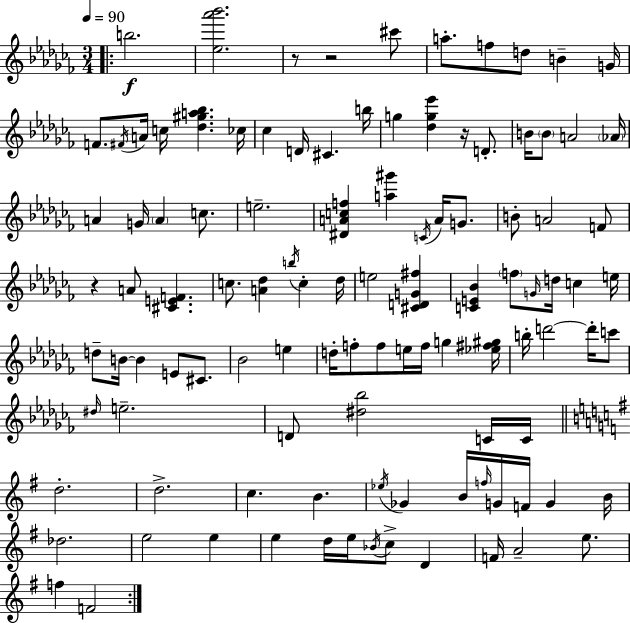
{
  \clef treble
  \numericTimeSignature
  \time 3/4
  \key aes \minor
  \tempo 4 = 90
  \repeat volta 2 { \bar ".|:" b''2.\f | <ees'' aes''' bes'''>2. | r8 r2 cis'''8 | a''8.-. f''8 d''8 b'4-- g'16 | \break f'8. \acciaccatura { fis'16 } a'16 c''16 <des'' gis'' a'' bes''>4. ces''16 | ces''4 d'16 cis'4. b''16 | g''4 <des'' g'' ees'''>4 r16 d'8.-. | b'16 \parenthesize b'8 a'2 \parenthesize aes'16 | \break a'4 g'16 \parenthesize a'4 c''8. | e''2.-- | <dis' a' c'' f''>4 <a'' gis'''>4 \acciaccatura { c'16 } a'16 g'8. | b'8-. a'2 f'8 | \break r4 a'8 <cis' e' f'>4. | c''8. <a' des''>4 \acciaccatura { b''16 } c''4-. des''16 | e''2 <cis' d' g' fis''>4 | <c' e' bes'>4 \parenthesize f''8 \grace { g'16 } d''16 c''4 e''16 | \break d''8-- b'16~ b'4 e'8 cis'8. | bes'2 e''4 | d''16-. f''8-. f''8 e''16 f''16 g''4 <ees'' fis'' gis''>16 | b''16-. d'''2~ d'''16-. c'''8 | \break \grace { dis''16 } e''2.-- | d'8 <dis'' bes''>2 c'16 c'16 | \bar "||" \break \key g \major d''2.-. | d''2.-> | c''4. b'4. | \acciaccatura { ees''16 } ges'4 b'16 \grace { f''16 } g'16 f'16 g'4 b'16 | \break des''2. | e''2 e''4 | e''4 d''16 e''16 \acciaccatura { bes'16 } c''8-> d'4 | f'16 a'2-- e''8. | \break f''4 f'2 | }
}